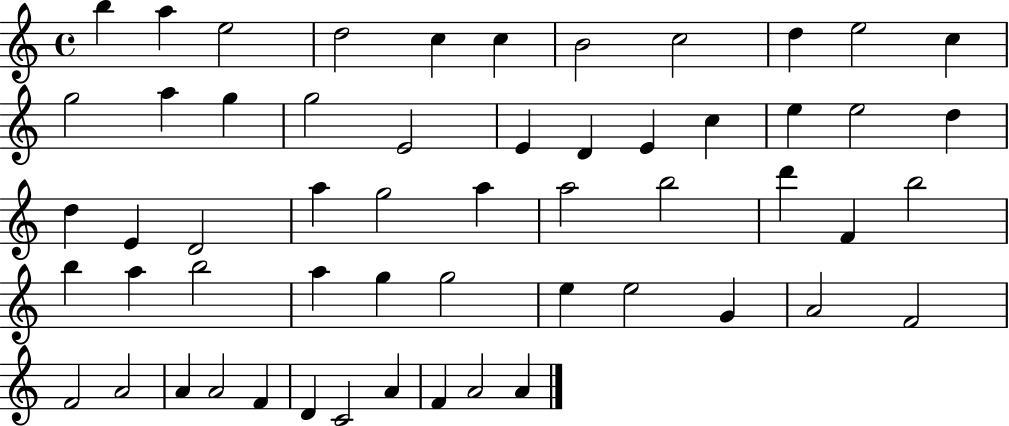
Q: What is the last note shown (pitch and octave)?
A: A4